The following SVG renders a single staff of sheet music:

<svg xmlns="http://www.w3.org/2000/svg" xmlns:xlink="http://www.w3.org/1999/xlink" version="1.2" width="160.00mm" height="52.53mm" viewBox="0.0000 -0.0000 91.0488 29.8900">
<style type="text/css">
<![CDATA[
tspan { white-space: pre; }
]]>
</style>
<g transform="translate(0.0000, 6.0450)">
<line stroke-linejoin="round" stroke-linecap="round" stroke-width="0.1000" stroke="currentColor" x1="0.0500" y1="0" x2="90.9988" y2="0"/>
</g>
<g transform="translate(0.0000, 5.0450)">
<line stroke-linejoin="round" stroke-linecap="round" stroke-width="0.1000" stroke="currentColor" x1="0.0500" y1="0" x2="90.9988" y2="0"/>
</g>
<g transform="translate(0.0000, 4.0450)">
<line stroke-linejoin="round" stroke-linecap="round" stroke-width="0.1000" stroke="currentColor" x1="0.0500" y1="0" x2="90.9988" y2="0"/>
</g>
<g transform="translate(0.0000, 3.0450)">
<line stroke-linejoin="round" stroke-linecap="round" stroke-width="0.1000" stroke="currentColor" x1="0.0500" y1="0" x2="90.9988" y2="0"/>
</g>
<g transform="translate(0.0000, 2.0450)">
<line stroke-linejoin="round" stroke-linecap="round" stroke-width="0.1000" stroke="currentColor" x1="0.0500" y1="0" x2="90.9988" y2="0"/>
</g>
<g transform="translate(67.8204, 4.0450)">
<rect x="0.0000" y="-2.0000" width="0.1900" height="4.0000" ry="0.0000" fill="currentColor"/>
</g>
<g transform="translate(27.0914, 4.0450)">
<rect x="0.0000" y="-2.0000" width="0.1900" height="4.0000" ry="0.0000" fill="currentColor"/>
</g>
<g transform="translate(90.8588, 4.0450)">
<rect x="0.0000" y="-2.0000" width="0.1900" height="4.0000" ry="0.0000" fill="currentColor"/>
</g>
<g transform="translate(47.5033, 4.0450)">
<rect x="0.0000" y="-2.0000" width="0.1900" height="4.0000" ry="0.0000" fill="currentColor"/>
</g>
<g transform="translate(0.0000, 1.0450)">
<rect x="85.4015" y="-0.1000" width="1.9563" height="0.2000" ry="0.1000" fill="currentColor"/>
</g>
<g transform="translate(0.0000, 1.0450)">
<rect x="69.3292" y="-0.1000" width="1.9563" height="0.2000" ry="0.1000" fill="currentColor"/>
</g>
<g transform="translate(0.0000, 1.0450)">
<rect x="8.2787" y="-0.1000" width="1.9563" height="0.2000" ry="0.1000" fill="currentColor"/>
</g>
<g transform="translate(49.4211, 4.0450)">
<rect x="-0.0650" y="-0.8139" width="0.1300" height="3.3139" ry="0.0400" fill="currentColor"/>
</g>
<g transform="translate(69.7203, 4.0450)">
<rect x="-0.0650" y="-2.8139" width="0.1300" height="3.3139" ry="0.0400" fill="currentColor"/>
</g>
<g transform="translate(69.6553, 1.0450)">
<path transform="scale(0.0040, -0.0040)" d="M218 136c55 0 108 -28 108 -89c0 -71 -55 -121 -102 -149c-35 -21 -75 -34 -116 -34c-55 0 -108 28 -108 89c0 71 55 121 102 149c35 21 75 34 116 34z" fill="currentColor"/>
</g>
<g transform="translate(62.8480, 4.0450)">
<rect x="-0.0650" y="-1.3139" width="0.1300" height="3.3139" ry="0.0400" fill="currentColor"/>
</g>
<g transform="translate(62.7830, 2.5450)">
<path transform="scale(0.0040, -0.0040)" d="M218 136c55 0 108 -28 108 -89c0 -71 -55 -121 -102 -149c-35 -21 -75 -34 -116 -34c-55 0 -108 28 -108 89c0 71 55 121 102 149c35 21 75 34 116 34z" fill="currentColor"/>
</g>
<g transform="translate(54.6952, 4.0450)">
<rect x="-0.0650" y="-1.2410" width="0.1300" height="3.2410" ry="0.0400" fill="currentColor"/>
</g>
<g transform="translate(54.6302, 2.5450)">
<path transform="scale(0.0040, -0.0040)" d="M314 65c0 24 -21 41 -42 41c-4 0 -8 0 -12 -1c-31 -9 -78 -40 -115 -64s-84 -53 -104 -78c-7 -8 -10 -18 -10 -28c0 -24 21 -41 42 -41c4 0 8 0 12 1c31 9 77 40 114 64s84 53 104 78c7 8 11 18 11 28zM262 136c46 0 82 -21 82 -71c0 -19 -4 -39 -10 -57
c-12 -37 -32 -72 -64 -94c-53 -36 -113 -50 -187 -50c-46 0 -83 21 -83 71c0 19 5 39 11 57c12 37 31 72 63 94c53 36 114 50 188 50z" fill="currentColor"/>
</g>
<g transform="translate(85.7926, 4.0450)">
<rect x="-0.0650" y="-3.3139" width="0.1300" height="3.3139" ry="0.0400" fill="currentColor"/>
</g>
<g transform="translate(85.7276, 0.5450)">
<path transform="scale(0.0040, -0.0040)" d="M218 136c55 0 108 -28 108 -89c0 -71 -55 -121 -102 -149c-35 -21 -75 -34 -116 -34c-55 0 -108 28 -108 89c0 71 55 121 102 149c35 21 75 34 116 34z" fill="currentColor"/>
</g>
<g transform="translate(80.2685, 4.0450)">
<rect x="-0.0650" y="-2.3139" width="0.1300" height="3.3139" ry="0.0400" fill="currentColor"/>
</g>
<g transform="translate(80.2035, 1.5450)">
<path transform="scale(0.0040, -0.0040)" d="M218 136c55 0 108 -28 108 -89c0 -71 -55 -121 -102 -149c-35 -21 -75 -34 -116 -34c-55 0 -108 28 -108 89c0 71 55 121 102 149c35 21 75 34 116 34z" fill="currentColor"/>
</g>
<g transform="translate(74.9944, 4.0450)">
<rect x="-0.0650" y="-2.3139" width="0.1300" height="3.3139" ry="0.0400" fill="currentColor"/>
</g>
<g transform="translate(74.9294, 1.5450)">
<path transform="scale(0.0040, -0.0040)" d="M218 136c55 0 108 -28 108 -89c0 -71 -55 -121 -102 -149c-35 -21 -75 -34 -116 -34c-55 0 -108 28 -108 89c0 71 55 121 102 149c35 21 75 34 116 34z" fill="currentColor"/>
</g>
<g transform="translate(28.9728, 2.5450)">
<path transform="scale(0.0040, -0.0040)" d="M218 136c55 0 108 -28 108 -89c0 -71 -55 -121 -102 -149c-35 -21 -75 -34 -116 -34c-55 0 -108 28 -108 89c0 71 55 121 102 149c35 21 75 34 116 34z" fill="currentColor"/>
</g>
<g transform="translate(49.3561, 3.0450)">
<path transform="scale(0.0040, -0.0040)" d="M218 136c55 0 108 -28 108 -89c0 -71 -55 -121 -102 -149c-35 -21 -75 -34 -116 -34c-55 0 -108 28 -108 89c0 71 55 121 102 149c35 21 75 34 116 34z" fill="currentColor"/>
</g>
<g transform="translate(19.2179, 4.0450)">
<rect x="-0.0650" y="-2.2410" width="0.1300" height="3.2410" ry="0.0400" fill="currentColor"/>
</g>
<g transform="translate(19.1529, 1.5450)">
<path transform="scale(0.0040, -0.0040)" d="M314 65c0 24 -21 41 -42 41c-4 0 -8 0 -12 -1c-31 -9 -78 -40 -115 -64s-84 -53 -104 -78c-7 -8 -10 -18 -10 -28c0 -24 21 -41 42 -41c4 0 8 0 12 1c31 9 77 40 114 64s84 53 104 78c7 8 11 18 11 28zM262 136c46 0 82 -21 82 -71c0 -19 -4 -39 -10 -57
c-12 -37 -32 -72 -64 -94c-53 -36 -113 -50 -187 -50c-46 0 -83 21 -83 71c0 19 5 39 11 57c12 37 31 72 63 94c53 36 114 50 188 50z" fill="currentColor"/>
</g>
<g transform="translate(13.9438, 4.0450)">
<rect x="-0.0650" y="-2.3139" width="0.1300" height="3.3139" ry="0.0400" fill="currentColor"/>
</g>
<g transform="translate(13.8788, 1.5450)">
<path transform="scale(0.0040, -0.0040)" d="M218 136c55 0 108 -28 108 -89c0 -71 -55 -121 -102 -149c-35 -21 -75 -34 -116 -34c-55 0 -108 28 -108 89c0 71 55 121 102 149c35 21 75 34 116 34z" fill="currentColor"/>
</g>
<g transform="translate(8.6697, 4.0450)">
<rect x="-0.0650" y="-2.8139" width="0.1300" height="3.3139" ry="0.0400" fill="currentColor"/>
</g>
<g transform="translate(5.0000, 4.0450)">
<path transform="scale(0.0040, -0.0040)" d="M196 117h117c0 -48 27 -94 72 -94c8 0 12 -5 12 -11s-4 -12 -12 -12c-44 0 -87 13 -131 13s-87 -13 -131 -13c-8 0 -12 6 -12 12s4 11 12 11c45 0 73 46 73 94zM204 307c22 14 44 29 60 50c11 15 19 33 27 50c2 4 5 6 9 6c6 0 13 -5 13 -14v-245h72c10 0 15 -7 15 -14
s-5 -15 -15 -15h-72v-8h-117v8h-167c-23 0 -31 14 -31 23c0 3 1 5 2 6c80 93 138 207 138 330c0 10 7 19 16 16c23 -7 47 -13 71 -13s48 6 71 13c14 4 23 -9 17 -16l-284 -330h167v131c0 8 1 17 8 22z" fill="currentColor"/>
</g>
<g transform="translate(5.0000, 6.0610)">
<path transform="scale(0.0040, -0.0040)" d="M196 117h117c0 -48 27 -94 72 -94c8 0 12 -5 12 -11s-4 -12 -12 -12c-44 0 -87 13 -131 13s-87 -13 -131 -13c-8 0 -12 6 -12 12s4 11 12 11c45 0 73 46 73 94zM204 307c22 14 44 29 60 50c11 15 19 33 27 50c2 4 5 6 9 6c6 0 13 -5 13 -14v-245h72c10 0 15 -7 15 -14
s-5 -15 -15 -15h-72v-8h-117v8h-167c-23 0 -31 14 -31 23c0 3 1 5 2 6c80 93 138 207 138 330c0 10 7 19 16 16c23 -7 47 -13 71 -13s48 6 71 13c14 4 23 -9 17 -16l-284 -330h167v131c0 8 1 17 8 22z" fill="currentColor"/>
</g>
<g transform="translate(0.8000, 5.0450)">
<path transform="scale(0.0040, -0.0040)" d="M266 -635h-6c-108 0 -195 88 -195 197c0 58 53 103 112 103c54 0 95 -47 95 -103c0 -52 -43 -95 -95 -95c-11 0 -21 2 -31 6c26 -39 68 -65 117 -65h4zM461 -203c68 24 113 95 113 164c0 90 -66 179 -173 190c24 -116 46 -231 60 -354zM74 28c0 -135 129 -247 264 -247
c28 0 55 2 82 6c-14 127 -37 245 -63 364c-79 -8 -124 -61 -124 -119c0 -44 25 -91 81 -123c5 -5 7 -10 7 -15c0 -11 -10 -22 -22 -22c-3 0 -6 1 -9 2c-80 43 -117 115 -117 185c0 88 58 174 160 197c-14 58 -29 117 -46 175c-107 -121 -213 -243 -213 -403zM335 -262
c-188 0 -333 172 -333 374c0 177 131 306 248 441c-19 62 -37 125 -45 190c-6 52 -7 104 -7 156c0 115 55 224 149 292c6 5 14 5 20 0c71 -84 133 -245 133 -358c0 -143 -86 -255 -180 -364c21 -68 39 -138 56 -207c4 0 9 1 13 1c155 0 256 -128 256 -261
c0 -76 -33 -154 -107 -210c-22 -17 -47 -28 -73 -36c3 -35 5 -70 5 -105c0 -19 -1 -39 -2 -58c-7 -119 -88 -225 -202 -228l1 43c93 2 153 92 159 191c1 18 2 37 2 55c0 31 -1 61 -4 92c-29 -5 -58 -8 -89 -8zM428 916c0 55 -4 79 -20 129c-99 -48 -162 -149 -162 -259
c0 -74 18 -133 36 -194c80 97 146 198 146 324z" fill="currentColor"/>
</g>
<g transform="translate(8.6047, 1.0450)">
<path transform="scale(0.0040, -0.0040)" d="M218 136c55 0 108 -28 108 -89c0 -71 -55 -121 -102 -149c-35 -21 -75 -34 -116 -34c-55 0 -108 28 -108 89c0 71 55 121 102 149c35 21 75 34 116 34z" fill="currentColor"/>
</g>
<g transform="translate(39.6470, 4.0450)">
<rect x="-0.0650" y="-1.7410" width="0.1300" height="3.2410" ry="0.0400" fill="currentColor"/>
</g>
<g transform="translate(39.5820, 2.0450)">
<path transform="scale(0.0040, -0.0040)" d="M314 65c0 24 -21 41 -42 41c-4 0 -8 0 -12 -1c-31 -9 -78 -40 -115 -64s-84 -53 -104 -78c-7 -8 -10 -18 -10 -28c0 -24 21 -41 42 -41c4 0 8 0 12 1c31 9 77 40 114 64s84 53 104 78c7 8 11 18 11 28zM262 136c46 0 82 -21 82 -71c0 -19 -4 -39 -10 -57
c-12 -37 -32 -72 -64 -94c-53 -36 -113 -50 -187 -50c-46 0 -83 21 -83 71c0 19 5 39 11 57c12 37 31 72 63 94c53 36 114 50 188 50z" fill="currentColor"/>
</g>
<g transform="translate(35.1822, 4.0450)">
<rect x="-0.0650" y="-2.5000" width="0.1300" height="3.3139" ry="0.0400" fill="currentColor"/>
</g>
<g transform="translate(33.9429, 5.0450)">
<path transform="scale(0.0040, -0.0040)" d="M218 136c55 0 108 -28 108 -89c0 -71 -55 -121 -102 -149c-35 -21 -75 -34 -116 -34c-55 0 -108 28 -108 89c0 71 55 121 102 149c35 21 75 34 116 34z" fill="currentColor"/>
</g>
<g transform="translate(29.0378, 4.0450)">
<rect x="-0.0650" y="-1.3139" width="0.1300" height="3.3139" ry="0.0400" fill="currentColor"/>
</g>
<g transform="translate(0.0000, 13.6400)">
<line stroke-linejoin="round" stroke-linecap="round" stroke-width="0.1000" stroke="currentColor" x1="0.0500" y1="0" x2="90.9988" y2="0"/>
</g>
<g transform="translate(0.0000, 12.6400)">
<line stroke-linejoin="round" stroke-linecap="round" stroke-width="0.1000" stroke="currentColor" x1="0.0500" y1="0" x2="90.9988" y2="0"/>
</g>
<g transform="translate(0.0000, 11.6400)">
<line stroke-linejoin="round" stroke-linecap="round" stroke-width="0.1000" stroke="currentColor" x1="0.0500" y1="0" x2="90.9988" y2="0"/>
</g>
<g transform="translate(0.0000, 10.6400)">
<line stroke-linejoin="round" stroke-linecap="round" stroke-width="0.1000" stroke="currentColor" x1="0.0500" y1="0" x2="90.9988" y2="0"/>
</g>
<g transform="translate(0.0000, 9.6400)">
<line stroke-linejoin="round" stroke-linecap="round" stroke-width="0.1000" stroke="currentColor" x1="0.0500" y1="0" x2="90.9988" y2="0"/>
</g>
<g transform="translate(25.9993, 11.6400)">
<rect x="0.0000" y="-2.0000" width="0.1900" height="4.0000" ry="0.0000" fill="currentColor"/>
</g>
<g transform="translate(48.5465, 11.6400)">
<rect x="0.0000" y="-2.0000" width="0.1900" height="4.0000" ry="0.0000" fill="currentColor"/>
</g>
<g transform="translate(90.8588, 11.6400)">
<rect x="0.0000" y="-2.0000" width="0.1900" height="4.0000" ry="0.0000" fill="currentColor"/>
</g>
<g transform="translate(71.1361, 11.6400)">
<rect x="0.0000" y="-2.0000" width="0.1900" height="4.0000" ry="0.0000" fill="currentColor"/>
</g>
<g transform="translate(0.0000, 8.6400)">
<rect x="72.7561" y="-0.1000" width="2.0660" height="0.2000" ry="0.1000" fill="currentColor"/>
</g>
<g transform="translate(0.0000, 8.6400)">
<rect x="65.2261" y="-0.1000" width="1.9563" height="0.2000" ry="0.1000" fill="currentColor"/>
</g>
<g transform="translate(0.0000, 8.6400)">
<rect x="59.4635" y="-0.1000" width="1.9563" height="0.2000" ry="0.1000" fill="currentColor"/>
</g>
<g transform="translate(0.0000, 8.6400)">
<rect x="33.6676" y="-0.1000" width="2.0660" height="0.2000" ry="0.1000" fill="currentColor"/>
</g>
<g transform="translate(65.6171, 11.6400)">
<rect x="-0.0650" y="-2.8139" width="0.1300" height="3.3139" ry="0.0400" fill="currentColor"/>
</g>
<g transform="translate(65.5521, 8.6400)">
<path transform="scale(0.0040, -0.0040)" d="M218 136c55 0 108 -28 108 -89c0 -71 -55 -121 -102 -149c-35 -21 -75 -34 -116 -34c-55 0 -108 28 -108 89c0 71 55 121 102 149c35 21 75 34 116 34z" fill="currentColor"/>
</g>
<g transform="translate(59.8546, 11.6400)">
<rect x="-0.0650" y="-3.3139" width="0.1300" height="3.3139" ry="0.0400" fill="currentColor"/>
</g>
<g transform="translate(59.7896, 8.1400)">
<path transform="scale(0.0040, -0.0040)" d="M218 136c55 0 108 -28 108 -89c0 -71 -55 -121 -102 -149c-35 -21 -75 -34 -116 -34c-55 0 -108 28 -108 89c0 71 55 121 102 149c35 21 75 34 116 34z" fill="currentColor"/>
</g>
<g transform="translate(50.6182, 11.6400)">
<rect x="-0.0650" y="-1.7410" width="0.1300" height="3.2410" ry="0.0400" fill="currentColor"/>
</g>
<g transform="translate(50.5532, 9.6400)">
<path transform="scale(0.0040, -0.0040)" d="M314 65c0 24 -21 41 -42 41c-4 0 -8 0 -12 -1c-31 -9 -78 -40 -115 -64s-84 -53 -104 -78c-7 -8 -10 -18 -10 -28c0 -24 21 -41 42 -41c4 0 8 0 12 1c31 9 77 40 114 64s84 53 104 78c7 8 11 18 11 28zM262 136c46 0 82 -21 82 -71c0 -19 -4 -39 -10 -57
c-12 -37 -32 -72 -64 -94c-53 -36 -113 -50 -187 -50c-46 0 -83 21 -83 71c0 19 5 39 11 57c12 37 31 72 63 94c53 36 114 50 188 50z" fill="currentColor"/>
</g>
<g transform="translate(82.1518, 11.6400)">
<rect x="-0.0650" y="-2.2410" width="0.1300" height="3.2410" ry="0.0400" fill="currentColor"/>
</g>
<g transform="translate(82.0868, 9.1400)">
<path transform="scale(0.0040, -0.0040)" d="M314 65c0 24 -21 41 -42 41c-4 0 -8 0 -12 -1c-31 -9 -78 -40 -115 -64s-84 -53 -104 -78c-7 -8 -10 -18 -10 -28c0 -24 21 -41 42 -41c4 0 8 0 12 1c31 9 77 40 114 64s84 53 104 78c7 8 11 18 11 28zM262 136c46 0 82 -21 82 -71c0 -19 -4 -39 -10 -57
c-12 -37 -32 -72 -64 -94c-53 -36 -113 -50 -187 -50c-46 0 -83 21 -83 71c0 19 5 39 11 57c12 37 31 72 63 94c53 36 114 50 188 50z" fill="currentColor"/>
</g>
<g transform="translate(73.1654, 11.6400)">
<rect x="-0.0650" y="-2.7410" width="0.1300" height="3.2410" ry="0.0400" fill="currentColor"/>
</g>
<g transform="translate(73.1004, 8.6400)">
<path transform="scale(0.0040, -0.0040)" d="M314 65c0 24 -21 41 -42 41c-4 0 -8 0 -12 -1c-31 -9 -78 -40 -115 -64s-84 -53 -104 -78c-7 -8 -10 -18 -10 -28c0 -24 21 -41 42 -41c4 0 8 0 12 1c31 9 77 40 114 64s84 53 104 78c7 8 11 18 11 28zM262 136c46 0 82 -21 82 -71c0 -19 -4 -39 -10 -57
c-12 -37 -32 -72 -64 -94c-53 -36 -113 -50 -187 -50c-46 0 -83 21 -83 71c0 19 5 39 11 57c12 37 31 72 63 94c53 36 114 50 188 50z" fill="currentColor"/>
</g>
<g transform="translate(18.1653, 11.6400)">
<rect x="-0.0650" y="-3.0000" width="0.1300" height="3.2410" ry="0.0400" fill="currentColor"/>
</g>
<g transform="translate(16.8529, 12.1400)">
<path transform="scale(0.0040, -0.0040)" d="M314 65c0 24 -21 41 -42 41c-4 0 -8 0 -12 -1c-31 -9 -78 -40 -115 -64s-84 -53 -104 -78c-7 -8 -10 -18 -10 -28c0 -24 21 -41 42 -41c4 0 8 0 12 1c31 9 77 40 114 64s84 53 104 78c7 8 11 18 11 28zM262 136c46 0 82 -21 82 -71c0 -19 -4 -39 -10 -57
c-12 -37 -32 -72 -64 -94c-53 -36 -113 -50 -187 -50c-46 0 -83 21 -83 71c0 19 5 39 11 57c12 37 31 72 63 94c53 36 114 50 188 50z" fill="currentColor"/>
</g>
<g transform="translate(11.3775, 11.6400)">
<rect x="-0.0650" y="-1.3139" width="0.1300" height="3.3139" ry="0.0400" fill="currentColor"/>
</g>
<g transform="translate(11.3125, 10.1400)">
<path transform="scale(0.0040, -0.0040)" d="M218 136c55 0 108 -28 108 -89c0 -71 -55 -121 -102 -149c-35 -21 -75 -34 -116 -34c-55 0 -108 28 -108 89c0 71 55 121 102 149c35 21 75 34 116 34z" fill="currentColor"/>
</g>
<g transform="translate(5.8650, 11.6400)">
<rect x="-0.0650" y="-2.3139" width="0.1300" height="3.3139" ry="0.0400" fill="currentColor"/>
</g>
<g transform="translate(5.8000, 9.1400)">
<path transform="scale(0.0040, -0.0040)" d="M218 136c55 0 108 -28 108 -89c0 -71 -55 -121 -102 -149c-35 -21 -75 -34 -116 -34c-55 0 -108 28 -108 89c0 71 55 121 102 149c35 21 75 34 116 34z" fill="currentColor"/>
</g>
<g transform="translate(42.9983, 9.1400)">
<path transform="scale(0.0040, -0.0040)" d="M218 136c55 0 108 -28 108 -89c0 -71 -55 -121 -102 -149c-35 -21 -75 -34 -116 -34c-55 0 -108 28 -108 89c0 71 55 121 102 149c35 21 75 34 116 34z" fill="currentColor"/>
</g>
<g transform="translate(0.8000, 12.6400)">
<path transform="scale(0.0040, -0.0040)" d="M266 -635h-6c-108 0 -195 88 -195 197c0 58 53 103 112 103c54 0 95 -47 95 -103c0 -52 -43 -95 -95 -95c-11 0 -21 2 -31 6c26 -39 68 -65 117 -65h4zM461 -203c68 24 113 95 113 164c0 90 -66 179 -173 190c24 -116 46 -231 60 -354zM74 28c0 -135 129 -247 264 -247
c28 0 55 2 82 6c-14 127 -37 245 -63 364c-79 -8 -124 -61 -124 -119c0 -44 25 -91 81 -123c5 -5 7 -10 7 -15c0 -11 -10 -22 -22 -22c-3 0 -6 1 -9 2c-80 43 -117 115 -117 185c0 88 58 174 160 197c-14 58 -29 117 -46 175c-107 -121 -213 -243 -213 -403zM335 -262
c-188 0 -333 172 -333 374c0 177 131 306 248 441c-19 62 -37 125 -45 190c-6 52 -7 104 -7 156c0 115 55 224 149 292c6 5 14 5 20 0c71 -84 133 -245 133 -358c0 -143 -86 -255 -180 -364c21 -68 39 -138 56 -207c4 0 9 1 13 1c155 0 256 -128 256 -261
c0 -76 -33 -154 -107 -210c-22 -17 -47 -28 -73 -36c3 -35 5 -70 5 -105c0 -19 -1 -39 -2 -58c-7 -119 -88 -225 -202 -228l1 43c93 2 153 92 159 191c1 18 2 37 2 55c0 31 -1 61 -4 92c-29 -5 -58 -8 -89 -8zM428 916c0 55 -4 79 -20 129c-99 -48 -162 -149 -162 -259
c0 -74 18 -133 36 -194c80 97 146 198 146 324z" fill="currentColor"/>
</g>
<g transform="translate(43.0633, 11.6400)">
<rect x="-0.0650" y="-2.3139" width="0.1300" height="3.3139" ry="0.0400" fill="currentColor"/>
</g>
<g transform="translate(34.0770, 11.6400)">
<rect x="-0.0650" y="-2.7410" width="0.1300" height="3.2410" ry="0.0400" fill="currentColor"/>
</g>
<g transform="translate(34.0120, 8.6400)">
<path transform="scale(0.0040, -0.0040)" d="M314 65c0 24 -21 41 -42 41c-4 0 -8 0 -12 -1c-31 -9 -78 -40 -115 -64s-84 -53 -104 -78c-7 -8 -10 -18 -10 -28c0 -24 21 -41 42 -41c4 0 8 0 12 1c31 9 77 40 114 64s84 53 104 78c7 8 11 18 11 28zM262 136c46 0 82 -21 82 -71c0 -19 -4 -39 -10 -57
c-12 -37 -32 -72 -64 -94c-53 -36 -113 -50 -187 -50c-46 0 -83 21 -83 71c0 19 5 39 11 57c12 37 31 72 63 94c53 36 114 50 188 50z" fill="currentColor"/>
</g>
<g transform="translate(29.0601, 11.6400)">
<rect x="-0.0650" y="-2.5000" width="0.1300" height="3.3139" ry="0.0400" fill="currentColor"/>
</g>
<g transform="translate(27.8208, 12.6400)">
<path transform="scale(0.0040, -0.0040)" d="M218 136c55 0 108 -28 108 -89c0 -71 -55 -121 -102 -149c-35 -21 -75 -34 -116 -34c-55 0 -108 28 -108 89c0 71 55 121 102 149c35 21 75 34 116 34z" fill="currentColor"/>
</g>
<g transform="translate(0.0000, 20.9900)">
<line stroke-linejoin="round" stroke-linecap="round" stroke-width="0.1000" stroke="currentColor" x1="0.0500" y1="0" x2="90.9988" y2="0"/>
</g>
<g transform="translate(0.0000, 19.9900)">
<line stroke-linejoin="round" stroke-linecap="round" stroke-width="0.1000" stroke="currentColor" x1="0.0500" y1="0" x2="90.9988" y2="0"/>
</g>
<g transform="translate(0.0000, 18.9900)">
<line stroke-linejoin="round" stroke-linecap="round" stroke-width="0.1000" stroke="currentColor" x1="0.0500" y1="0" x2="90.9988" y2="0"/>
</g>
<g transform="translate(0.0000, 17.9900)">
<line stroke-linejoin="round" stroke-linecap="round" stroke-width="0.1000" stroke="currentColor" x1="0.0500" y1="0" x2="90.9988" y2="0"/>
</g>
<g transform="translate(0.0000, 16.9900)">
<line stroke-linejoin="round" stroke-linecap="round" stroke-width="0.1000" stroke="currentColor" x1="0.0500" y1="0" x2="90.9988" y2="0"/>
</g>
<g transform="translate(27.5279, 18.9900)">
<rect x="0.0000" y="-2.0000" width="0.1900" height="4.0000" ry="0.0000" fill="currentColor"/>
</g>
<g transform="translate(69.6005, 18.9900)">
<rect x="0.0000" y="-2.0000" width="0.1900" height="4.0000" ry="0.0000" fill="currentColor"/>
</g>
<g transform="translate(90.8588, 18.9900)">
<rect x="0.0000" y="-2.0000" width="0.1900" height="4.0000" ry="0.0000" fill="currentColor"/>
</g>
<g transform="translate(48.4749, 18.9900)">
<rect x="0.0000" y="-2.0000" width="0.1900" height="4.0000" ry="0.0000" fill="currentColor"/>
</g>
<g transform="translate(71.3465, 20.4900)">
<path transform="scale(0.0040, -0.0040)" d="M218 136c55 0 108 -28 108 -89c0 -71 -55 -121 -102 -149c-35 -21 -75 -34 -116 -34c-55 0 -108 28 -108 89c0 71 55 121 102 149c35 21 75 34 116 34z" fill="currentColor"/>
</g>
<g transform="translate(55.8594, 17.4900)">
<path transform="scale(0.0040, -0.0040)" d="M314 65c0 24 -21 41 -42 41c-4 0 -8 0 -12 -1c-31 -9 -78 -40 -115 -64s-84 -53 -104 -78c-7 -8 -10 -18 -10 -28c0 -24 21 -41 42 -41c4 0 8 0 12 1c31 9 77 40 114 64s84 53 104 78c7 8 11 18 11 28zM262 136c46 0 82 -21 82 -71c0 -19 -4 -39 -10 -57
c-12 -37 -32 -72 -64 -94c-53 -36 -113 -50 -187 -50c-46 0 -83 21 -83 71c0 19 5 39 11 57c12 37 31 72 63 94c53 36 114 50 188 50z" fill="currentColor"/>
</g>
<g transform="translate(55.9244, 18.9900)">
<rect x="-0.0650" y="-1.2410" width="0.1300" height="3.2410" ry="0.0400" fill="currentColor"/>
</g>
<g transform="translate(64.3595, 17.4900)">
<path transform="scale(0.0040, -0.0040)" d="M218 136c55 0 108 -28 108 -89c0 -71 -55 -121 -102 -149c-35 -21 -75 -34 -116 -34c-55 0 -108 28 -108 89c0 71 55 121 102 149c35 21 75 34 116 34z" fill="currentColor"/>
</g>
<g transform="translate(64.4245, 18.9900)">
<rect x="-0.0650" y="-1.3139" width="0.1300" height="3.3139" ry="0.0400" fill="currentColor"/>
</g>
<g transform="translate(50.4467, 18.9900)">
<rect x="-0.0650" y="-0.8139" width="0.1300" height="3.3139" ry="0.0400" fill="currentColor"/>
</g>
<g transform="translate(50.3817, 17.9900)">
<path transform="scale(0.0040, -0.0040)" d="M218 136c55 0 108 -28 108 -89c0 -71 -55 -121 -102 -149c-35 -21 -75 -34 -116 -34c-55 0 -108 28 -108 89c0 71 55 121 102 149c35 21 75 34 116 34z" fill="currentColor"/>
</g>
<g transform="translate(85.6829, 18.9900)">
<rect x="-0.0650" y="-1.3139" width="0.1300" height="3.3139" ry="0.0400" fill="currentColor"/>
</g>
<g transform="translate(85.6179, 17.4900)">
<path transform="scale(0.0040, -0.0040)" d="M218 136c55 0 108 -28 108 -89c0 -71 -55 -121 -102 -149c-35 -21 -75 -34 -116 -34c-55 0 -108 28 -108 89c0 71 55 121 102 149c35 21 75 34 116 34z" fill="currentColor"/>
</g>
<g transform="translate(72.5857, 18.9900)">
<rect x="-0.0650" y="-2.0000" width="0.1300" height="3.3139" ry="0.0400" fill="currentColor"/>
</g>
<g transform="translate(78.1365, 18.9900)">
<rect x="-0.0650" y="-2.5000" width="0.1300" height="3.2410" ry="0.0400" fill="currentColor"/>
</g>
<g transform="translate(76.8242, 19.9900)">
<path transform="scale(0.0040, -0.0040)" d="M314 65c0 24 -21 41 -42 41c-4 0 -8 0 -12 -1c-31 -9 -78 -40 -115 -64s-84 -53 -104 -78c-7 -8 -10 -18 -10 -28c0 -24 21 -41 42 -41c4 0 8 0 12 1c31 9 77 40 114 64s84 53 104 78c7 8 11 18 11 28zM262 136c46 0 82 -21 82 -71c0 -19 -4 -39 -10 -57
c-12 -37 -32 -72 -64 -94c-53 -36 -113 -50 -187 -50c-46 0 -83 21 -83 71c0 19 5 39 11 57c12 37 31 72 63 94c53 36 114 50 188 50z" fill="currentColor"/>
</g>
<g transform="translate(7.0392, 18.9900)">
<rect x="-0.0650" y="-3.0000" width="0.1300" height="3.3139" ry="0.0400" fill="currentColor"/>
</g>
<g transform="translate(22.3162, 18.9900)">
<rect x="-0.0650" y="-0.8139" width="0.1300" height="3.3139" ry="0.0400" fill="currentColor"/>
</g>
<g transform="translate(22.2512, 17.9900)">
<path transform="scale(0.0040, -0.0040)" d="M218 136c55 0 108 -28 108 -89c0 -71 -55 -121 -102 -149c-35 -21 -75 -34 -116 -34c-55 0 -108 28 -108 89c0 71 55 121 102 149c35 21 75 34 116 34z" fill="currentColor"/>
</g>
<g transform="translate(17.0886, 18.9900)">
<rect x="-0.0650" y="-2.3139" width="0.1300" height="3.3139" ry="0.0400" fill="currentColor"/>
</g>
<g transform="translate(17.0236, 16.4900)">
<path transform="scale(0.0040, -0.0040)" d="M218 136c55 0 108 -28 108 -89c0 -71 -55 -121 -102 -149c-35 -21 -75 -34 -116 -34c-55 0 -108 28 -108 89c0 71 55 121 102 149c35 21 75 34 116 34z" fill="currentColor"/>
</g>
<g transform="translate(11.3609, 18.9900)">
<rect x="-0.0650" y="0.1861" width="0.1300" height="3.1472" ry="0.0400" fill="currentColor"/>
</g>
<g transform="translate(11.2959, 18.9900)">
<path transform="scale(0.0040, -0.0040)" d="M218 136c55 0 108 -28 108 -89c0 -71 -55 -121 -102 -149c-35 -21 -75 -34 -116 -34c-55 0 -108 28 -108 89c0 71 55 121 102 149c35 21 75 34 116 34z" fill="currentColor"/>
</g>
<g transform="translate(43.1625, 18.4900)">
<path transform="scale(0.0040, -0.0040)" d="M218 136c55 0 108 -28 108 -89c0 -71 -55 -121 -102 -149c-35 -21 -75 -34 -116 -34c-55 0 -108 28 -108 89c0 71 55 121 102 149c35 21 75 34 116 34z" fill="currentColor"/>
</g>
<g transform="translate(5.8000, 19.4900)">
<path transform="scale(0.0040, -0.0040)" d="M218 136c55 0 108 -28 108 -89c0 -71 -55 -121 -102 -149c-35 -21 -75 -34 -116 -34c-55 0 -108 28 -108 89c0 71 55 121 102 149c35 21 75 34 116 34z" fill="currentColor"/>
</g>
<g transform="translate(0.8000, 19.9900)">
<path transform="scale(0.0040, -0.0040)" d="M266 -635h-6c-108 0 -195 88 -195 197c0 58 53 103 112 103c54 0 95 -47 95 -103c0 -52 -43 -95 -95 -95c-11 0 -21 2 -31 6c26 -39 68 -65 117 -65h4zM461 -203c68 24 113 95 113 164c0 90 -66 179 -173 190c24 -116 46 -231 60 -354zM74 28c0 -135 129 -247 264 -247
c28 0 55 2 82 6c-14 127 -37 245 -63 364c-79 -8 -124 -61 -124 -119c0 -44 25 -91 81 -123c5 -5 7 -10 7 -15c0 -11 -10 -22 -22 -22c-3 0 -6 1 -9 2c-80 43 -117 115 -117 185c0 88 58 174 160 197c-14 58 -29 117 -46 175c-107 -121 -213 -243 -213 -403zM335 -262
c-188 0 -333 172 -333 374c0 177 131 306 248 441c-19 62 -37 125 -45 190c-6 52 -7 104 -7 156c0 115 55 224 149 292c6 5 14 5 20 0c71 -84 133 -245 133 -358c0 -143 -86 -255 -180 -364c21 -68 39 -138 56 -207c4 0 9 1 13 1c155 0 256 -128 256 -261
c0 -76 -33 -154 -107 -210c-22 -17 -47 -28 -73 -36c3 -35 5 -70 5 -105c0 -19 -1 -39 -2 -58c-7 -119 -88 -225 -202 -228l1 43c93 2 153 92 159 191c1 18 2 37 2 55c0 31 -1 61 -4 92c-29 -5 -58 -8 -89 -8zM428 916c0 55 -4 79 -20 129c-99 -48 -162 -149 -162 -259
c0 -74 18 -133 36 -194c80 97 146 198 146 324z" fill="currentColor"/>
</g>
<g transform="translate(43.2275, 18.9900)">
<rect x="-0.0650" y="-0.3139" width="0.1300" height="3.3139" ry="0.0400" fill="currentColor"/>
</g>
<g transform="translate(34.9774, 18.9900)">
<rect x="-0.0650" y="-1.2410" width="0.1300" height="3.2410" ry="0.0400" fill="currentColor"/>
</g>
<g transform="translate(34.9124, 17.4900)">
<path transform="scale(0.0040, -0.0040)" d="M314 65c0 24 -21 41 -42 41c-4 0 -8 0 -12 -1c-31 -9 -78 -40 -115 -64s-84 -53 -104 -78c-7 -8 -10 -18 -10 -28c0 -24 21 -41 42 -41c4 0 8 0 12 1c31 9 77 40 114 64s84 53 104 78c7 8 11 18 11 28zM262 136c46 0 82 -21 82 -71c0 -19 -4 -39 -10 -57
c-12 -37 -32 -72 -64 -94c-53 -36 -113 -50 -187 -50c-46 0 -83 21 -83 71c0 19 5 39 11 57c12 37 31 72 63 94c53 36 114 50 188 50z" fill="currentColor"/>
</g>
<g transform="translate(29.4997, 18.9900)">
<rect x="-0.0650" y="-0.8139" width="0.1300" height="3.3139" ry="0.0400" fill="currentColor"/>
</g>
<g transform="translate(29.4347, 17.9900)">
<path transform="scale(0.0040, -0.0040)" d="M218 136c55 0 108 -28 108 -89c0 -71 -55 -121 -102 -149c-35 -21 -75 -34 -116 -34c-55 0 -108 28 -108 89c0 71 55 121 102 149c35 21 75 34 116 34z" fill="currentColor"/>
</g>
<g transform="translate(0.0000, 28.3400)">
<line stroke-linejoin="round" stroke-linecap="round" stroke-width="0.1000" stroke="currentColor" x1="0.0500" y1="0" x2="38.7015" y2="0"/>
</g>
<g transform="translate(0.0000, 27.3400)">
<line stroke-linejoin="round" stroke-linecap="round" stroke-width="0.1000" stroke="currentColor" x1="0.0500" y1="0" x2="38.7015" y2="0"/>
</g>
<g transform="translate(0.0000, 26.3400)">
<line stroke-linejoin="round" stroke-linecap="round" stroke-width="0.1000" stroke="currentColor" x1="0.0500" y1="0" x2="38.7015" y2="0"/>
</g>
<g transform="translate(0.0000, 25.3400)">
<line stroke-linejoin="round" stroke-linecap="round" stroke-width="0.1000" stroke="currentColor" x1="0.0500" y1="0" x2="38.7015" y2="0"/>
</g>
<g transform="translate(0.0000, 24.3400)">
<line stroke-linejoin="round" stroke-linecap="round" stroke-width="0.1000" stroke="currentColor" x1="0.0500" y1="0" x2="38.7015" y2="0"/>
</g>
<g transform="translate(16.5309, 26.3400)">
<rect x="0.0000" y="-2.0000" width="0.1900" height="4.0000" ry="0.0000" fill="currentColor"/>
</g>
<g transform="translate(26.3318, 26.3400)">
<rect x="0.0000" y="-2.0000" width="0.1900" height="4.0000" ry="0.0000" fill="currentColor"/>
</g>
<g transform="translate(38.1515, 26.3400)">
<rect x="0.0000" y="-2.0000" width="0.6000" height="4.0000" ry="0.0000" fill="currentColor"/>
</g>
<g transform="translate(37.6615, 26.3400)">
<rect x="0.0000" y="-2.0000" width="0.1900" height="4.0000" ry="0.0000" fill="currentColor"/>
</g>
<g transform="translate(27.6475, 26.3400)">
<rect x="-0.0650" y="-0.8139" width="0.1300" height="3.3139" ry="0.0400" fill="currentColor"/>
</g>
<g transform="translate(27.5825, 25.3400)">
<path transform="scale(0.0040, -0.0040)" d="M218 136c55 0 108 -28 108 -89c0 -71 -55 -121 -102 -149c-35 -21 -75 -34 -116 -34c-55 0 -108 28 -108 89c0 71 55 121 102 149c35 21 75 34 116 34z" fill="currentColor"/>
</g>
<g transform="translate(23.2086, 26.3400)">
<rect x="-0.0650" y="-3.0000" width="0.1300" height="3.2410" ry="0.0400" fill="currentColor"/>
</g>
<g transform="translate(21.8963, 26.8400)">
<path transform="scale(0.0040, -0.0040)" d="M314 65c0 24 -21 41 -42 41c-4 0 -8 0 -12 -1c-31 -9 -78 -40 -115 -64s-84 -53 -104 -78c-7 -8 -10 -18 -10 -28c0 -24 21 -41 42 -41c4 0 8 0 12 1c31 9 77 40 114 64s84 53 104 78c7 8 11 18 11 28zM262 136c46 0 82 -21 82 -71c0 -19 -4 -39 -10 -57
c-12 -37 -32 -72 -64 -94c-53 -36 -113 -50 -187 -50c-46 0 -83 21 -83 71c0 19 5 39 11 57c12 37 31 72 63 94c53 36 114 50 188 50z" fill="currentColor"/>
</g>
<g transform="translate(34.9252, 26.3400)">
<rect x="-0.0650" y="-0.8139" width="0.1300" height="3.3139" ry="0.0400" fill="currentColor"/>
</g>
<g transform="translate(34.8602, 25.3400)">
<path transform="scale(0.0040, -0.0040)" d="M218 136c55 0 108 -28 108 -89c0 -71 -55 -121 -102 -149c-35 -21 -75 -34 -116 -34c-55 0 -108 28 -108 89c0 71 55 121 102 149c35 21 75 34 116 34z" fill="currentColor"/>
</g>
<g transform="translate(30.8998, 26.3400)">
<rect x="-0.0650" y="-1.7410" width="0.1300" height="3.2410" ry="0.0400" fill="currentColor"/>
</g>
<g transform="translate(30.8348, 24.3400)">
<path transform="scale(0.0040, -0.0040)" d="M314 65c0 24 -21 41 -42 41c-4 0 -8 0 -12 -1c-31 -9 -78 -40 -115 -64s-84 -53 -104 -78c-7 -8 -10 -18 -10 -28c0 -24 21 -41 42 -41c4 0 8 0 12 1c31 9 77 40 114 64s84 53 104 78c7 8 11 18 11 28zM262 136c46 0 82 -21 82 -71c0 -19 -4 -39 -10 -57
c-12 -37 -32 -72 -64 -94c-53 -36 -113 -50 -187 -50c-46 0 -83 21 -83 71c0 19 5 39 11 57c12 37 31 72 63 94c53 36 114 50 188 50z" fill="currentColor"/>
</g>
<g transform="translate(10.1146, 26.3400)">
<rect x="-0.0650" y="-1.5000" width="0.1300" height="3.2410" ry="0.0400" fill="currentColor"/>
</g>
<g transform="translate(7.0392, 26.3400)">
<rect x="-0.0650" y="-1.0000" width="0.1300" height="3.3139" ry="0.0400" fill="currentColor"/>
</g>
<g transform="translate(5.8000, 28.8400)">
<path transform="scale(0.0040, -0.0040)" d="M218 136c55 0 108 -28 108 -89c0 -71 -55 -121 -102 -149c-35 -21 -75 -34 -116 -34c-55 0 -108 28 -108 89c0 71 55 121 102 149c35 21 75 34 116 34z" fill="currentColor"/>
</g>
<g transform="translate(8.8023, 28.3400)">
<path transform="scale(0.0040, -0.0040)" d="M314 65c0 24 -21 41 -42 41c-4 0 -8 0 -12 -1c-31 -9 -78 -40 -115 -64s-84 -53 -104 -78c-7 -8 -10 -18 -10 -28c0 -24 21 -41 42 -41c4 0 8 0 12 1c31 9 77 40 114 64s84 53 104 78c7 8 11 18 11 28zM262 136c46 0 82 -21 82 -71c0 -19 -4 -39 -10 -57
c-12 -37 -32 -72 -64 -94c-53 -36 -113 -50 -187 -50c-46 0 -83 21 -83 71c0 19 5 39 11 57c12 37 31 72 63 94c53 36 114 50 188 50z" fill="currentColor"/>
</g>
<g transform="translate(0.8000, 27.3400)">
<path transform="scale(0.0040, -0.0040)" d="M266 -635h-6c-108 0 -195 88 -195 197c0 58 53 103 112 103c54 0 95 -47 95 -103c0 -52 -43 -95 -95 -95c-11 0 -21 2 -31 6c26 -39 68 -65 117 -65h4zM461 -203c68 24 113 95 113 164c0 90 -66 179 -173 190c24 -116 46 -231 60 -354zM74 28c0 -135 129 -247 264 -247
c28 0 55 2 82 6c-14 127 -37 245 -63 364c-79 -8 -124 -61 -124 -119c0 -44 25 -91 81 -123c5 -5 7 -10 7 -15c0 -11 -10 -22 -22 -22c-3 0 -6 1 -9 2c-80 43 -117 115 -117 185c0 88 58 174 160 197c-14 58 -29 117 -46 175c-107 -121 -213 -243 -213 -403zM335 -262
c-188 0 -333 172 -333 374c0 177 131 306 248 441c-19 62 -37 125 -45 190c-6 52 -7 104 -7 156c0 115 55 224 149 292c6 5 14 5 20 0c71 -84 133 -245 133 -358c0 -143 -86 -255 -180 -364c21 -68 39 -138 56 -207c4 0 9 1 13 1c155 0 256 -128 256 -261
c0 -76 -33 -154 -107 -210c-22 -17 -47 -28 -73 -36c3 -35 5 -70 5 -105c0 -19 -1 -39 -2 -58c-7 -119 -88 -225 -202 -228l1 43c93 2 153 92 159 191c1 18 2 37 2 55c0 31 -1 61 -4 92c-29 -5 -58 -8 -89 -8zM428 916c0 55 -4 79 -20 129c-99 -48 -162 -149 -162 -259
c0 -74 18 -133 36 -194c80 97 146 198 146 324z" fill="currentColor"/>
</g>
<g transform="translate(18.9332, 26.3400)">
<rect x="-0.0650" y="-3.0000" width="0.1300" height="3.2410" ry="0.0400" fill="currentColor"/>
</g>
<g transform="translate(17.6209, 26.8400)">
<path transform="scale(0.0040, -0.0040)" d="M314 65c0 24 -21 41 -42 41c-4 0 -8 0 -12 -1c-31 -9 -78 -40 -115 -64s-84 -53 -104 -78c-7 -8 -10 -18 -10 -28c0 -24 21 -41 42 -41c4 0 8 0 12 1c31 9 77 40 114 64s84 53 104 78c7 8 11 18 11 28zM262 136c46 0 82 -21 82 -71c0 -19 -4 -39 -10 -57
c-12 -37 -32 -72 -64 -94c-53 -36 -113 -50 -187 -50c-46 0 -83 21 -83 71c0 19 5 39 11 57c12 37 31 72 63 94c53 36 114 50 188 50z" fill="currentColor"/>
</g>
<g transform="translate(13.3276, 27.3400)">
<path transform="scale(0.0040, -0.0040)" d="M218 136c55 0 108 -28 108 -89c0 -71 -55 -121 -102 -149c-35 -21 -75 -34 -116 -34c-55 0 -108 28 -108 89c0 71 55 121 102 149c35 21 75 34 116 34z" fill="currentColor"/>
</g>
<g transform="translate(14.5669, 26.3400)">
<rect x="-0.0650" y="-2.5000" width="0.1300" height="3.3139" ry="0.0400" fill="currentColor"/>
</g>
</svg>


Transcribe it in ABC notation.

X:1
T:
M:4/4
L:1/8
K:C
a2 g2 g4 | e2 G2 f4 | d2 e4 e2 | a2 g2 g2 b2 |
g2 e2 A4 | G2 a4 g2 | f4 b2 a2 | a4 g4 |
A2 B2 g2 d2 | d2 e4 c2 | d2 e4 e2 | F2 G4 e2 |
D2 E4 G2 | A4 A4 | d2 f4 d2 |]